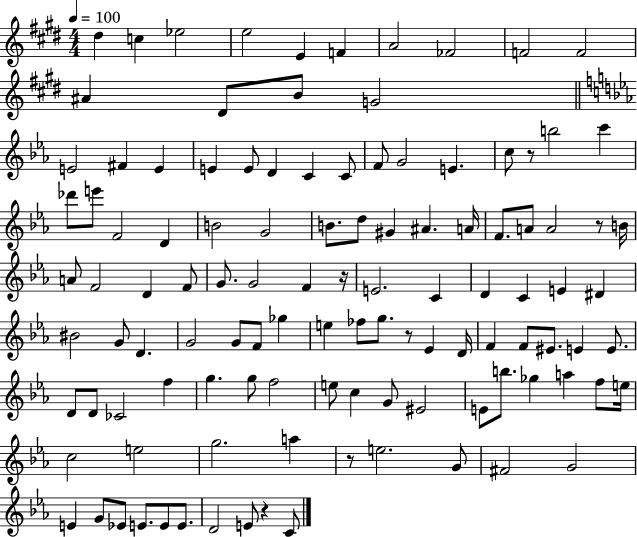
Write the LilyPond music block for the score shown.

{
  \clef treble
  \numericTimeSignature
  \time 4/4
  \key e \major
  \tempo 4 = 100
  dis''4 c''4 ees''2 | e''2 e'4 f'4 | a'2 fes'2 | f'2 f'2 | \break ais'4 dis'8 b'8 g'2 | \bar "||" \break \key ees \major e'2 fis'4 e'4 | e'4 e'8 d'4 c'4 c'8 | f'8 g'2 e'4. | c''8 r8 b''2 c'''4 | \break des'''8 e'''8 f'2 d'4 | b'2 g'2 | b'8. d''8 gis'4 ais'4. a'16 | f'8. a'8 a'2 r8 b'16 | \break a'8 f'2 d'4 f'8 | g'8. g'2 f'4 r16 | e'2. c'4 | d'4 c'4 e'4 dis'4 | \break bis'2 g'8 d'4. | g'2 g'8 f'8 ges''4 | e''4 fes''8 g''8. r8 ees'4 d'16 | f'4 f'8 eis'8. e'4 e'8. | \break d'8 d'8 ces'2 f''4 | g''4. g''8 f''2 | e''8 c''4 g'8 eis'2 | e'8 b''8. ges''4 a''4 f''8 e''16 | \break c''2 e''2 | g''2. a''4 | r8 e''2. g'8 | fis'2 g'2 | \break e'4 g'8 ees'8 e'8. e'8 e'8. | d'2 e'8 r4 c'8 | \bar "|."
}